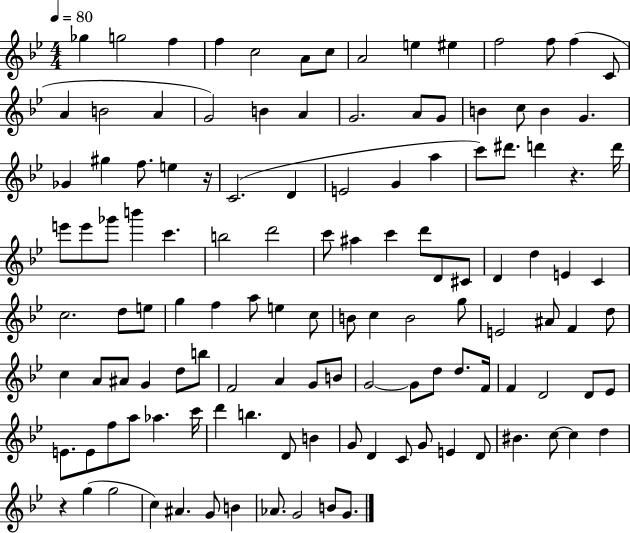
{
  \clef treble
  \numericTimeSignature
  \time 4/4
  \key bes \major
  \tempo 4 = 80
  ges''4 g''2 f''4 | f''4 c''2 a'8 c''8 | a'2 e''4 eis''4 | f''2 f''8 f''4( c'8 | \break a'4 b'2 a'4 | g'2) b'4 a'4 | g'2. a'8 g'8 | b'4 c''8 b'4 g'4. | \break ges'4 gis''4 f''8. e''4 r16 | c'2.( d'4 | e'2 g'4 a''4 | c'''8) dis'''8. d'''4 r4. d'''16 | \break e'''8 e'''8 ges'''8 b'''4 c'''4. | b''2 d'''2 | c'''8 ais''4 c'''4 d'''8 d'8 cis'8 | d'4 d''4 e'4 c'4 | \break c''2. d''8 e''8 | g''4 f''4 a''8 e''4 c''8 | b'8 c''4 b'2 g''8 | e'2 ais'8 f'4 d''8 | \break c''4 a'8 ais'8 g'4 d''8 b''8 | f'2 a'4 g'8 b'8 | g'2~ g'8 d''8 d''8. f'16 | f'4 d'2 d'8 ees'8 | \break e'8. e'8 f''8 a''8 aes''4. c'''16 | d'''4 b''4. d'8 b'4 | g'8 d'4 c'8 g'8 e'4 d'8 | bis'4. c''8~ c''4 d''4 | \break r4 g''4( g''2 | c''4) ais'4. g'8 b'4 | aes'8. g'2 b'8 g'8. | \bar "|."
}